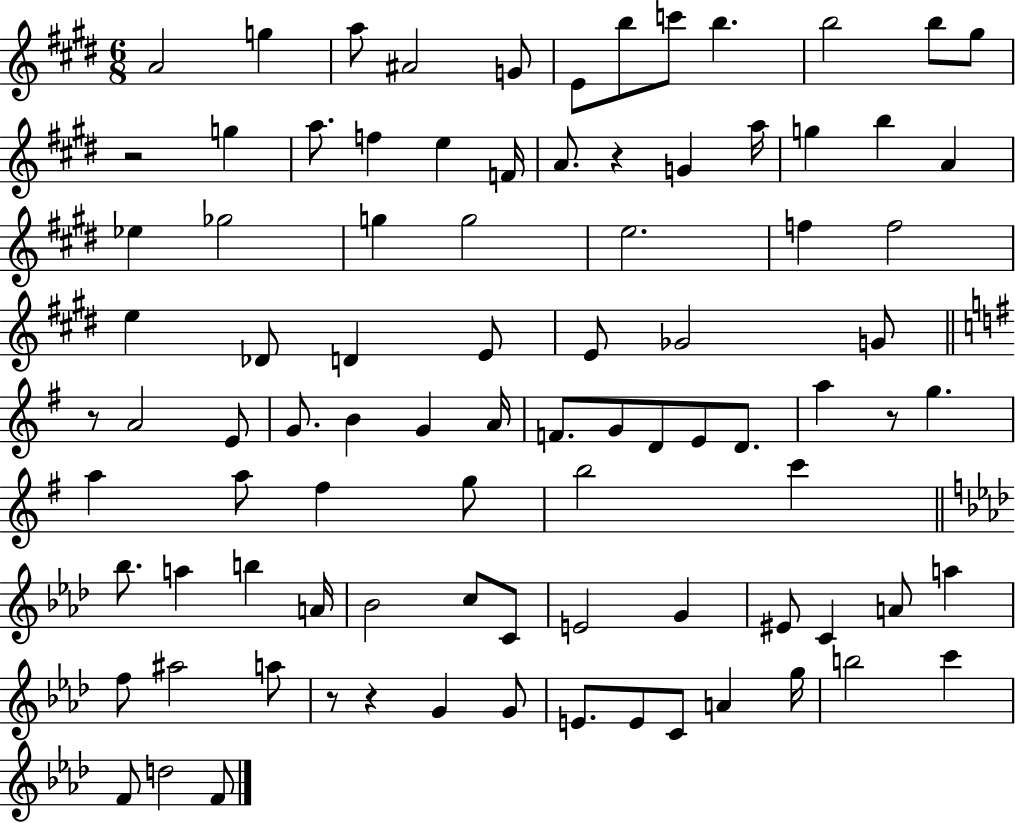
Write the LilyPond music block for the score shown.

{
  \clef treble
  \numericTimeSignature
  \time 6/8
  \key e \major
  a'2 g''4 | a''8 ais'2 g'8 | e'8 b''8 c'''8 b''4. | b''2 b''8 gis''8 | \break r2 g''4 | a''8. f''4 e''4 f'16 | a'8. r4 g'4 a''16 | g''4 b''4 a'4 | \break ees''4 ges''2 | g''4 g''2 | e''2. | f''4 f''2 | \break e''4 des'8 d'4 e'8 | e'8 ges'2 g'8 | \bar "||" \break \key g \major r8 a'2 e'8 | g'8. b'4 g'4 a'16 | f'8. g'8 d'8 e'8 d'8. | a''4 r8 g''4. | \break a''4 a''8 fis''4 g''8 | b''2 c'''4 | \bar "||" \break \key aes \major bes''8. a''4 b''4 a'16 | bes'2 c''8 c'8 | e'2 g'4 | eis'8 c'4 a'8 a''4 | \break f''8 ais''2 a''8 | r8 r4 g'4 g'8 | e'8. e'8 c'8 a'4 g''16 | b''2 c'''4 | \break f'8 d''2 f'8 | \bar "|."
}